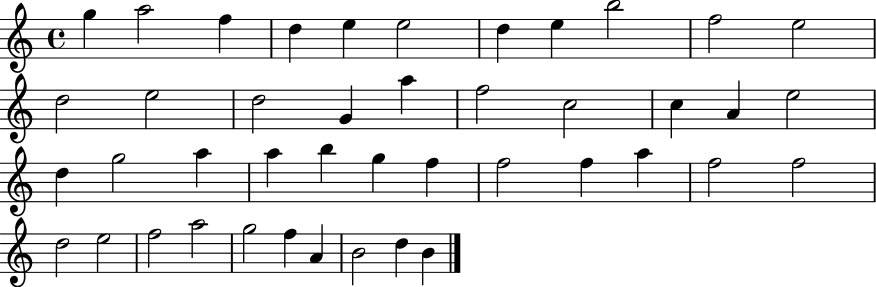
G5/q A5/h F5/q D5/q E5/q E5/h D5/q E5/q B5/h F5/h E5/h D5/h E5/h D5/h G4/q A5/q F5/h C5/h C5/q A4/q E5/h D5/q G5/h A5/q A5/q B5/q G5/q F5/q F5/h F5/q A5/q F5/h F5/h D5/h E5/h F5/h A5/h G5/h F5/q A4/q B4/h D5/q B4/q